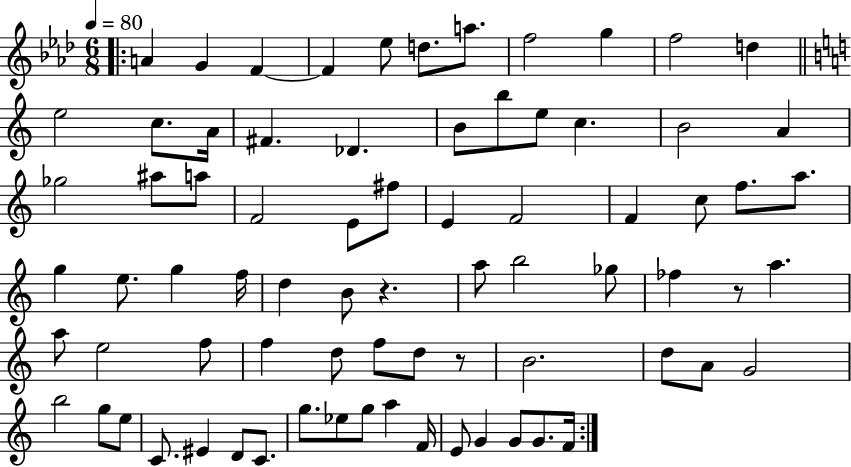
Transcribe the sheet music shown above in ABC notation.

X:1
T:
M:6/8
L:1/8
Q:1/4=80
K:Ab
|: =A2 G2 F2- | F2 e =d3/2 =a3/2 | f4 g2 | f4 =d2 ||
K:C
e4 c3/2 A/2 | ^F3 _D3 | B b e c3 | B4 A2 |
_g4 ^a =a | F4 E ^f | E2 F4 | F2 c f3/2 a3/2 |
g2 e3/2 g2 f/2 | d2 B z3 | a b4 _g | _f2 z a3 |
a e4 f | f2 d f d z | B6 | d A G4 |
b4 g e | C3/2 ^E2 D C3/2 | g3/2 _e g a2 F/2 | E G2 G G3/2 F/2 :|